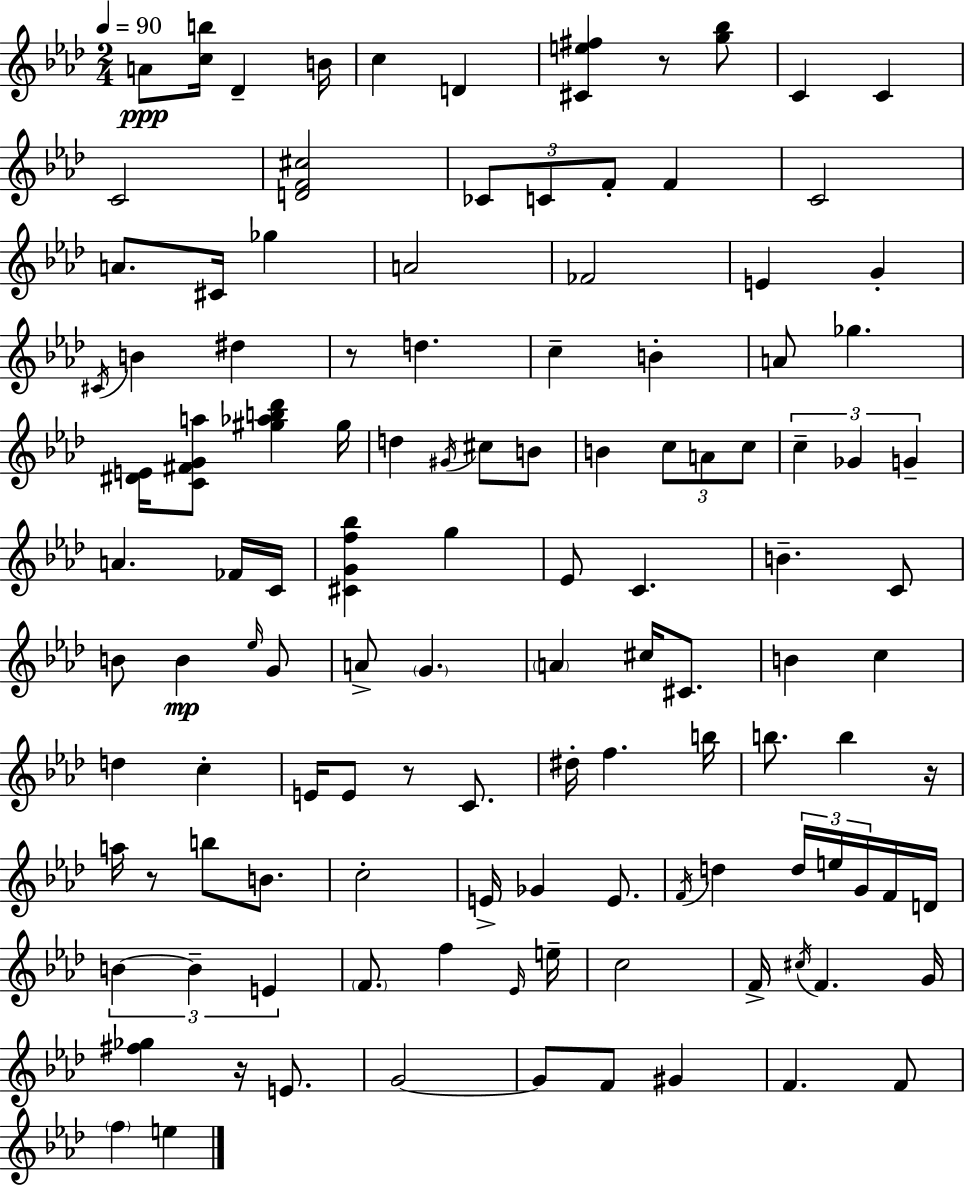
{
  \clef treble
  \numericTimeSignature
  \time 2/4
  \key f \minor
  \tempo 4 = 90
  a'8\ppp <c'' b''>16 des'4-- b'16 | c''4 d'4 | <cis' e'' fis''>4 r8 <g'' bes''>8 | c'4 c'4 | \break c'2 | <d' f' cis''>2 | \tuplet 3/2 { ces'8 c'8 f'8-. } f'4 | c'2 | \break a'8. cis'16 ges''4 | a'2 | fes'2 | e'4 g'4-. | \break \acciaccatura { cis'16 } b'4 dis''4 | r8 d''4. | c''4-- b'4-. | a'8 ges''4. | \break <dis' e'>16 <c' fis' g' a''>8 <gis'' aes'' b'' des'''>4 gis''16 | d''4 \acciaccatura { gis'16 } cis''8 b'8 | b'4 \tuplet 3/2 { c''8 a'8 c''8 } | \tuplet 3/2 { c''4-- ges'4 g'4-- } | \break a'4. fes'16 c'16 | <cis' g' f'' bes''>4 g''4 | ees'8 c'4. | b'4.-- c'8 | \break b'8 b'4\mp \grace { ees''16 } g'8 | a'8-> \parenthesize g'4. | \parenthesize a'4 cis''16 cis'8. | b'4 c''4 | \break d''4 c''4-. | e'16 e'8 r8 c'8. | dis''16-. f''4. b''16 | b''8. b''4 r16 | \break a''16 r8 b''8 b'8. | c''2-. | e'16-> ges'4 e'8. | \acciaccatura { f'16 } d''4 \tuplet 3/2 { d''16 e''16 g'16 } f'16 d'16 | \break \tuplet 3/2 { b'4~ b'4-- e'4 } | \parenthesize f'8. f''4 \grace { ees'16 } e''16-- | c''2 | f'16-> \acciaccatura { cis''16 } f'4. g'16 | \break <fis'' ges''>4 r16 e'8. | g'2~ | g'8 f'8 gis'4 | f'4. f'8 | \break \parenthesize f''4 e''4 | \bar "|."
}